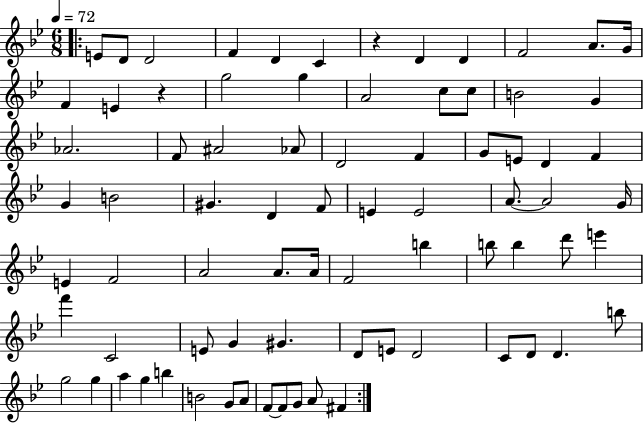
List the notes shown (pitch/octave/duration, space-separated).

E4/e D4/e D4/h F4/q D4/q C4/q R/q D4/q D4/q F4/h A4/e. G4/s F4/q E4/q R/q G5/h G5/q A4/h C5/e C5/e B4/h G4/q Ab4/h. F4/e A#4/h Ab4/e D4/h F4/q G4/e E4/e D4/q F4/q G4/q B4/h G#4/q. D4/q F4/e E4/q E4/h A4/e. A4/h G4/s E4/q F4/h A4/h A4/e. A4/s F4/h B5/q B5/e B5/q D6/e E6/q F6/q C4/h E4/e G4/q G#4/q. D4/e E4/e D4/h C4/e D4/e D4/q. B5/e G5/h G5/q A5/q G5/q B5/q B4/h G4/e A4/e F4/e F4/e G4/e A4/e F#4/q